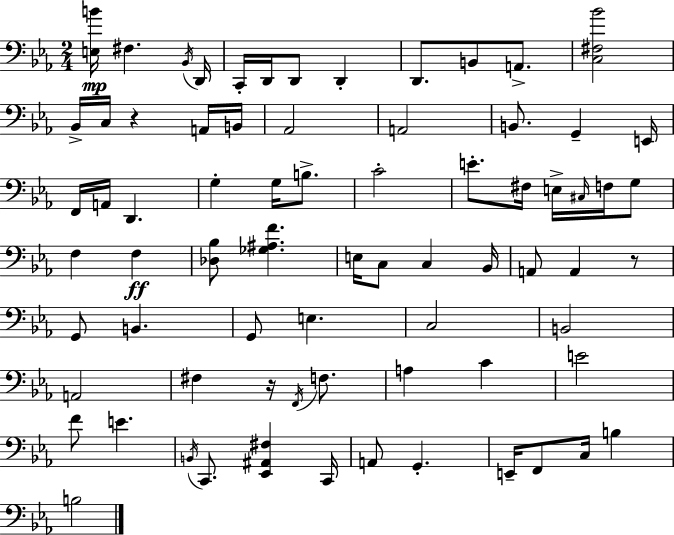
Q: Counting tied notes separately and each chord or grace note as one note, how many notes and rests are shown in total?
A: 73